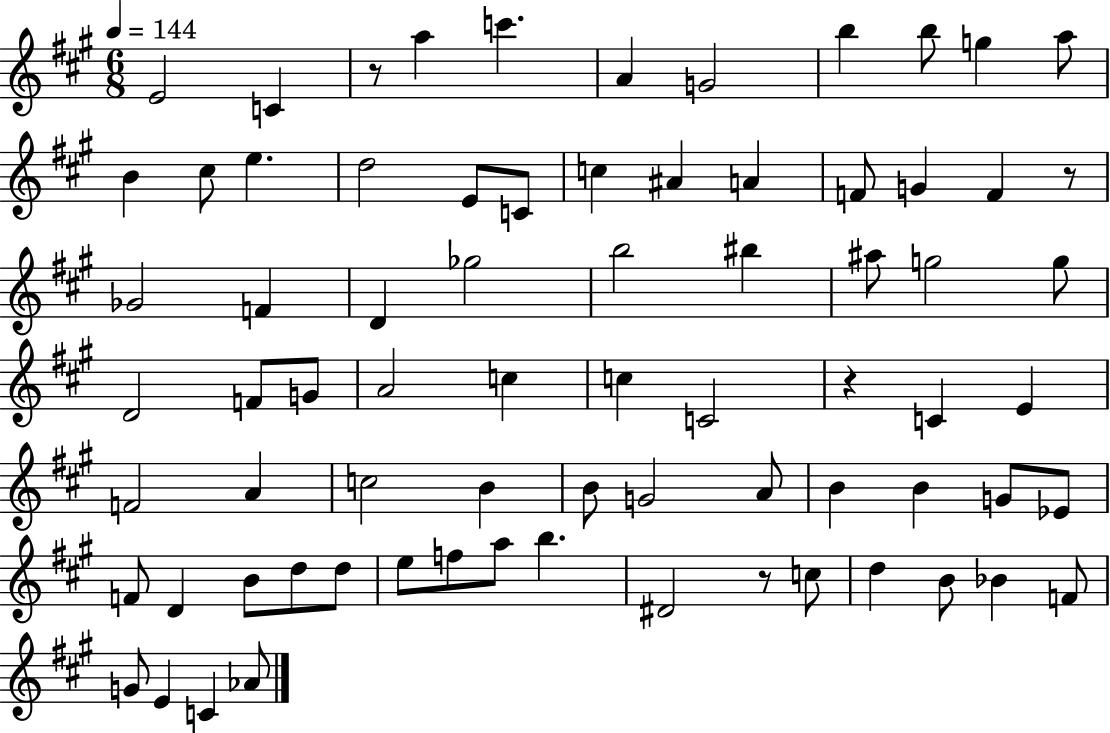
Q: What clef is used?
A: treble